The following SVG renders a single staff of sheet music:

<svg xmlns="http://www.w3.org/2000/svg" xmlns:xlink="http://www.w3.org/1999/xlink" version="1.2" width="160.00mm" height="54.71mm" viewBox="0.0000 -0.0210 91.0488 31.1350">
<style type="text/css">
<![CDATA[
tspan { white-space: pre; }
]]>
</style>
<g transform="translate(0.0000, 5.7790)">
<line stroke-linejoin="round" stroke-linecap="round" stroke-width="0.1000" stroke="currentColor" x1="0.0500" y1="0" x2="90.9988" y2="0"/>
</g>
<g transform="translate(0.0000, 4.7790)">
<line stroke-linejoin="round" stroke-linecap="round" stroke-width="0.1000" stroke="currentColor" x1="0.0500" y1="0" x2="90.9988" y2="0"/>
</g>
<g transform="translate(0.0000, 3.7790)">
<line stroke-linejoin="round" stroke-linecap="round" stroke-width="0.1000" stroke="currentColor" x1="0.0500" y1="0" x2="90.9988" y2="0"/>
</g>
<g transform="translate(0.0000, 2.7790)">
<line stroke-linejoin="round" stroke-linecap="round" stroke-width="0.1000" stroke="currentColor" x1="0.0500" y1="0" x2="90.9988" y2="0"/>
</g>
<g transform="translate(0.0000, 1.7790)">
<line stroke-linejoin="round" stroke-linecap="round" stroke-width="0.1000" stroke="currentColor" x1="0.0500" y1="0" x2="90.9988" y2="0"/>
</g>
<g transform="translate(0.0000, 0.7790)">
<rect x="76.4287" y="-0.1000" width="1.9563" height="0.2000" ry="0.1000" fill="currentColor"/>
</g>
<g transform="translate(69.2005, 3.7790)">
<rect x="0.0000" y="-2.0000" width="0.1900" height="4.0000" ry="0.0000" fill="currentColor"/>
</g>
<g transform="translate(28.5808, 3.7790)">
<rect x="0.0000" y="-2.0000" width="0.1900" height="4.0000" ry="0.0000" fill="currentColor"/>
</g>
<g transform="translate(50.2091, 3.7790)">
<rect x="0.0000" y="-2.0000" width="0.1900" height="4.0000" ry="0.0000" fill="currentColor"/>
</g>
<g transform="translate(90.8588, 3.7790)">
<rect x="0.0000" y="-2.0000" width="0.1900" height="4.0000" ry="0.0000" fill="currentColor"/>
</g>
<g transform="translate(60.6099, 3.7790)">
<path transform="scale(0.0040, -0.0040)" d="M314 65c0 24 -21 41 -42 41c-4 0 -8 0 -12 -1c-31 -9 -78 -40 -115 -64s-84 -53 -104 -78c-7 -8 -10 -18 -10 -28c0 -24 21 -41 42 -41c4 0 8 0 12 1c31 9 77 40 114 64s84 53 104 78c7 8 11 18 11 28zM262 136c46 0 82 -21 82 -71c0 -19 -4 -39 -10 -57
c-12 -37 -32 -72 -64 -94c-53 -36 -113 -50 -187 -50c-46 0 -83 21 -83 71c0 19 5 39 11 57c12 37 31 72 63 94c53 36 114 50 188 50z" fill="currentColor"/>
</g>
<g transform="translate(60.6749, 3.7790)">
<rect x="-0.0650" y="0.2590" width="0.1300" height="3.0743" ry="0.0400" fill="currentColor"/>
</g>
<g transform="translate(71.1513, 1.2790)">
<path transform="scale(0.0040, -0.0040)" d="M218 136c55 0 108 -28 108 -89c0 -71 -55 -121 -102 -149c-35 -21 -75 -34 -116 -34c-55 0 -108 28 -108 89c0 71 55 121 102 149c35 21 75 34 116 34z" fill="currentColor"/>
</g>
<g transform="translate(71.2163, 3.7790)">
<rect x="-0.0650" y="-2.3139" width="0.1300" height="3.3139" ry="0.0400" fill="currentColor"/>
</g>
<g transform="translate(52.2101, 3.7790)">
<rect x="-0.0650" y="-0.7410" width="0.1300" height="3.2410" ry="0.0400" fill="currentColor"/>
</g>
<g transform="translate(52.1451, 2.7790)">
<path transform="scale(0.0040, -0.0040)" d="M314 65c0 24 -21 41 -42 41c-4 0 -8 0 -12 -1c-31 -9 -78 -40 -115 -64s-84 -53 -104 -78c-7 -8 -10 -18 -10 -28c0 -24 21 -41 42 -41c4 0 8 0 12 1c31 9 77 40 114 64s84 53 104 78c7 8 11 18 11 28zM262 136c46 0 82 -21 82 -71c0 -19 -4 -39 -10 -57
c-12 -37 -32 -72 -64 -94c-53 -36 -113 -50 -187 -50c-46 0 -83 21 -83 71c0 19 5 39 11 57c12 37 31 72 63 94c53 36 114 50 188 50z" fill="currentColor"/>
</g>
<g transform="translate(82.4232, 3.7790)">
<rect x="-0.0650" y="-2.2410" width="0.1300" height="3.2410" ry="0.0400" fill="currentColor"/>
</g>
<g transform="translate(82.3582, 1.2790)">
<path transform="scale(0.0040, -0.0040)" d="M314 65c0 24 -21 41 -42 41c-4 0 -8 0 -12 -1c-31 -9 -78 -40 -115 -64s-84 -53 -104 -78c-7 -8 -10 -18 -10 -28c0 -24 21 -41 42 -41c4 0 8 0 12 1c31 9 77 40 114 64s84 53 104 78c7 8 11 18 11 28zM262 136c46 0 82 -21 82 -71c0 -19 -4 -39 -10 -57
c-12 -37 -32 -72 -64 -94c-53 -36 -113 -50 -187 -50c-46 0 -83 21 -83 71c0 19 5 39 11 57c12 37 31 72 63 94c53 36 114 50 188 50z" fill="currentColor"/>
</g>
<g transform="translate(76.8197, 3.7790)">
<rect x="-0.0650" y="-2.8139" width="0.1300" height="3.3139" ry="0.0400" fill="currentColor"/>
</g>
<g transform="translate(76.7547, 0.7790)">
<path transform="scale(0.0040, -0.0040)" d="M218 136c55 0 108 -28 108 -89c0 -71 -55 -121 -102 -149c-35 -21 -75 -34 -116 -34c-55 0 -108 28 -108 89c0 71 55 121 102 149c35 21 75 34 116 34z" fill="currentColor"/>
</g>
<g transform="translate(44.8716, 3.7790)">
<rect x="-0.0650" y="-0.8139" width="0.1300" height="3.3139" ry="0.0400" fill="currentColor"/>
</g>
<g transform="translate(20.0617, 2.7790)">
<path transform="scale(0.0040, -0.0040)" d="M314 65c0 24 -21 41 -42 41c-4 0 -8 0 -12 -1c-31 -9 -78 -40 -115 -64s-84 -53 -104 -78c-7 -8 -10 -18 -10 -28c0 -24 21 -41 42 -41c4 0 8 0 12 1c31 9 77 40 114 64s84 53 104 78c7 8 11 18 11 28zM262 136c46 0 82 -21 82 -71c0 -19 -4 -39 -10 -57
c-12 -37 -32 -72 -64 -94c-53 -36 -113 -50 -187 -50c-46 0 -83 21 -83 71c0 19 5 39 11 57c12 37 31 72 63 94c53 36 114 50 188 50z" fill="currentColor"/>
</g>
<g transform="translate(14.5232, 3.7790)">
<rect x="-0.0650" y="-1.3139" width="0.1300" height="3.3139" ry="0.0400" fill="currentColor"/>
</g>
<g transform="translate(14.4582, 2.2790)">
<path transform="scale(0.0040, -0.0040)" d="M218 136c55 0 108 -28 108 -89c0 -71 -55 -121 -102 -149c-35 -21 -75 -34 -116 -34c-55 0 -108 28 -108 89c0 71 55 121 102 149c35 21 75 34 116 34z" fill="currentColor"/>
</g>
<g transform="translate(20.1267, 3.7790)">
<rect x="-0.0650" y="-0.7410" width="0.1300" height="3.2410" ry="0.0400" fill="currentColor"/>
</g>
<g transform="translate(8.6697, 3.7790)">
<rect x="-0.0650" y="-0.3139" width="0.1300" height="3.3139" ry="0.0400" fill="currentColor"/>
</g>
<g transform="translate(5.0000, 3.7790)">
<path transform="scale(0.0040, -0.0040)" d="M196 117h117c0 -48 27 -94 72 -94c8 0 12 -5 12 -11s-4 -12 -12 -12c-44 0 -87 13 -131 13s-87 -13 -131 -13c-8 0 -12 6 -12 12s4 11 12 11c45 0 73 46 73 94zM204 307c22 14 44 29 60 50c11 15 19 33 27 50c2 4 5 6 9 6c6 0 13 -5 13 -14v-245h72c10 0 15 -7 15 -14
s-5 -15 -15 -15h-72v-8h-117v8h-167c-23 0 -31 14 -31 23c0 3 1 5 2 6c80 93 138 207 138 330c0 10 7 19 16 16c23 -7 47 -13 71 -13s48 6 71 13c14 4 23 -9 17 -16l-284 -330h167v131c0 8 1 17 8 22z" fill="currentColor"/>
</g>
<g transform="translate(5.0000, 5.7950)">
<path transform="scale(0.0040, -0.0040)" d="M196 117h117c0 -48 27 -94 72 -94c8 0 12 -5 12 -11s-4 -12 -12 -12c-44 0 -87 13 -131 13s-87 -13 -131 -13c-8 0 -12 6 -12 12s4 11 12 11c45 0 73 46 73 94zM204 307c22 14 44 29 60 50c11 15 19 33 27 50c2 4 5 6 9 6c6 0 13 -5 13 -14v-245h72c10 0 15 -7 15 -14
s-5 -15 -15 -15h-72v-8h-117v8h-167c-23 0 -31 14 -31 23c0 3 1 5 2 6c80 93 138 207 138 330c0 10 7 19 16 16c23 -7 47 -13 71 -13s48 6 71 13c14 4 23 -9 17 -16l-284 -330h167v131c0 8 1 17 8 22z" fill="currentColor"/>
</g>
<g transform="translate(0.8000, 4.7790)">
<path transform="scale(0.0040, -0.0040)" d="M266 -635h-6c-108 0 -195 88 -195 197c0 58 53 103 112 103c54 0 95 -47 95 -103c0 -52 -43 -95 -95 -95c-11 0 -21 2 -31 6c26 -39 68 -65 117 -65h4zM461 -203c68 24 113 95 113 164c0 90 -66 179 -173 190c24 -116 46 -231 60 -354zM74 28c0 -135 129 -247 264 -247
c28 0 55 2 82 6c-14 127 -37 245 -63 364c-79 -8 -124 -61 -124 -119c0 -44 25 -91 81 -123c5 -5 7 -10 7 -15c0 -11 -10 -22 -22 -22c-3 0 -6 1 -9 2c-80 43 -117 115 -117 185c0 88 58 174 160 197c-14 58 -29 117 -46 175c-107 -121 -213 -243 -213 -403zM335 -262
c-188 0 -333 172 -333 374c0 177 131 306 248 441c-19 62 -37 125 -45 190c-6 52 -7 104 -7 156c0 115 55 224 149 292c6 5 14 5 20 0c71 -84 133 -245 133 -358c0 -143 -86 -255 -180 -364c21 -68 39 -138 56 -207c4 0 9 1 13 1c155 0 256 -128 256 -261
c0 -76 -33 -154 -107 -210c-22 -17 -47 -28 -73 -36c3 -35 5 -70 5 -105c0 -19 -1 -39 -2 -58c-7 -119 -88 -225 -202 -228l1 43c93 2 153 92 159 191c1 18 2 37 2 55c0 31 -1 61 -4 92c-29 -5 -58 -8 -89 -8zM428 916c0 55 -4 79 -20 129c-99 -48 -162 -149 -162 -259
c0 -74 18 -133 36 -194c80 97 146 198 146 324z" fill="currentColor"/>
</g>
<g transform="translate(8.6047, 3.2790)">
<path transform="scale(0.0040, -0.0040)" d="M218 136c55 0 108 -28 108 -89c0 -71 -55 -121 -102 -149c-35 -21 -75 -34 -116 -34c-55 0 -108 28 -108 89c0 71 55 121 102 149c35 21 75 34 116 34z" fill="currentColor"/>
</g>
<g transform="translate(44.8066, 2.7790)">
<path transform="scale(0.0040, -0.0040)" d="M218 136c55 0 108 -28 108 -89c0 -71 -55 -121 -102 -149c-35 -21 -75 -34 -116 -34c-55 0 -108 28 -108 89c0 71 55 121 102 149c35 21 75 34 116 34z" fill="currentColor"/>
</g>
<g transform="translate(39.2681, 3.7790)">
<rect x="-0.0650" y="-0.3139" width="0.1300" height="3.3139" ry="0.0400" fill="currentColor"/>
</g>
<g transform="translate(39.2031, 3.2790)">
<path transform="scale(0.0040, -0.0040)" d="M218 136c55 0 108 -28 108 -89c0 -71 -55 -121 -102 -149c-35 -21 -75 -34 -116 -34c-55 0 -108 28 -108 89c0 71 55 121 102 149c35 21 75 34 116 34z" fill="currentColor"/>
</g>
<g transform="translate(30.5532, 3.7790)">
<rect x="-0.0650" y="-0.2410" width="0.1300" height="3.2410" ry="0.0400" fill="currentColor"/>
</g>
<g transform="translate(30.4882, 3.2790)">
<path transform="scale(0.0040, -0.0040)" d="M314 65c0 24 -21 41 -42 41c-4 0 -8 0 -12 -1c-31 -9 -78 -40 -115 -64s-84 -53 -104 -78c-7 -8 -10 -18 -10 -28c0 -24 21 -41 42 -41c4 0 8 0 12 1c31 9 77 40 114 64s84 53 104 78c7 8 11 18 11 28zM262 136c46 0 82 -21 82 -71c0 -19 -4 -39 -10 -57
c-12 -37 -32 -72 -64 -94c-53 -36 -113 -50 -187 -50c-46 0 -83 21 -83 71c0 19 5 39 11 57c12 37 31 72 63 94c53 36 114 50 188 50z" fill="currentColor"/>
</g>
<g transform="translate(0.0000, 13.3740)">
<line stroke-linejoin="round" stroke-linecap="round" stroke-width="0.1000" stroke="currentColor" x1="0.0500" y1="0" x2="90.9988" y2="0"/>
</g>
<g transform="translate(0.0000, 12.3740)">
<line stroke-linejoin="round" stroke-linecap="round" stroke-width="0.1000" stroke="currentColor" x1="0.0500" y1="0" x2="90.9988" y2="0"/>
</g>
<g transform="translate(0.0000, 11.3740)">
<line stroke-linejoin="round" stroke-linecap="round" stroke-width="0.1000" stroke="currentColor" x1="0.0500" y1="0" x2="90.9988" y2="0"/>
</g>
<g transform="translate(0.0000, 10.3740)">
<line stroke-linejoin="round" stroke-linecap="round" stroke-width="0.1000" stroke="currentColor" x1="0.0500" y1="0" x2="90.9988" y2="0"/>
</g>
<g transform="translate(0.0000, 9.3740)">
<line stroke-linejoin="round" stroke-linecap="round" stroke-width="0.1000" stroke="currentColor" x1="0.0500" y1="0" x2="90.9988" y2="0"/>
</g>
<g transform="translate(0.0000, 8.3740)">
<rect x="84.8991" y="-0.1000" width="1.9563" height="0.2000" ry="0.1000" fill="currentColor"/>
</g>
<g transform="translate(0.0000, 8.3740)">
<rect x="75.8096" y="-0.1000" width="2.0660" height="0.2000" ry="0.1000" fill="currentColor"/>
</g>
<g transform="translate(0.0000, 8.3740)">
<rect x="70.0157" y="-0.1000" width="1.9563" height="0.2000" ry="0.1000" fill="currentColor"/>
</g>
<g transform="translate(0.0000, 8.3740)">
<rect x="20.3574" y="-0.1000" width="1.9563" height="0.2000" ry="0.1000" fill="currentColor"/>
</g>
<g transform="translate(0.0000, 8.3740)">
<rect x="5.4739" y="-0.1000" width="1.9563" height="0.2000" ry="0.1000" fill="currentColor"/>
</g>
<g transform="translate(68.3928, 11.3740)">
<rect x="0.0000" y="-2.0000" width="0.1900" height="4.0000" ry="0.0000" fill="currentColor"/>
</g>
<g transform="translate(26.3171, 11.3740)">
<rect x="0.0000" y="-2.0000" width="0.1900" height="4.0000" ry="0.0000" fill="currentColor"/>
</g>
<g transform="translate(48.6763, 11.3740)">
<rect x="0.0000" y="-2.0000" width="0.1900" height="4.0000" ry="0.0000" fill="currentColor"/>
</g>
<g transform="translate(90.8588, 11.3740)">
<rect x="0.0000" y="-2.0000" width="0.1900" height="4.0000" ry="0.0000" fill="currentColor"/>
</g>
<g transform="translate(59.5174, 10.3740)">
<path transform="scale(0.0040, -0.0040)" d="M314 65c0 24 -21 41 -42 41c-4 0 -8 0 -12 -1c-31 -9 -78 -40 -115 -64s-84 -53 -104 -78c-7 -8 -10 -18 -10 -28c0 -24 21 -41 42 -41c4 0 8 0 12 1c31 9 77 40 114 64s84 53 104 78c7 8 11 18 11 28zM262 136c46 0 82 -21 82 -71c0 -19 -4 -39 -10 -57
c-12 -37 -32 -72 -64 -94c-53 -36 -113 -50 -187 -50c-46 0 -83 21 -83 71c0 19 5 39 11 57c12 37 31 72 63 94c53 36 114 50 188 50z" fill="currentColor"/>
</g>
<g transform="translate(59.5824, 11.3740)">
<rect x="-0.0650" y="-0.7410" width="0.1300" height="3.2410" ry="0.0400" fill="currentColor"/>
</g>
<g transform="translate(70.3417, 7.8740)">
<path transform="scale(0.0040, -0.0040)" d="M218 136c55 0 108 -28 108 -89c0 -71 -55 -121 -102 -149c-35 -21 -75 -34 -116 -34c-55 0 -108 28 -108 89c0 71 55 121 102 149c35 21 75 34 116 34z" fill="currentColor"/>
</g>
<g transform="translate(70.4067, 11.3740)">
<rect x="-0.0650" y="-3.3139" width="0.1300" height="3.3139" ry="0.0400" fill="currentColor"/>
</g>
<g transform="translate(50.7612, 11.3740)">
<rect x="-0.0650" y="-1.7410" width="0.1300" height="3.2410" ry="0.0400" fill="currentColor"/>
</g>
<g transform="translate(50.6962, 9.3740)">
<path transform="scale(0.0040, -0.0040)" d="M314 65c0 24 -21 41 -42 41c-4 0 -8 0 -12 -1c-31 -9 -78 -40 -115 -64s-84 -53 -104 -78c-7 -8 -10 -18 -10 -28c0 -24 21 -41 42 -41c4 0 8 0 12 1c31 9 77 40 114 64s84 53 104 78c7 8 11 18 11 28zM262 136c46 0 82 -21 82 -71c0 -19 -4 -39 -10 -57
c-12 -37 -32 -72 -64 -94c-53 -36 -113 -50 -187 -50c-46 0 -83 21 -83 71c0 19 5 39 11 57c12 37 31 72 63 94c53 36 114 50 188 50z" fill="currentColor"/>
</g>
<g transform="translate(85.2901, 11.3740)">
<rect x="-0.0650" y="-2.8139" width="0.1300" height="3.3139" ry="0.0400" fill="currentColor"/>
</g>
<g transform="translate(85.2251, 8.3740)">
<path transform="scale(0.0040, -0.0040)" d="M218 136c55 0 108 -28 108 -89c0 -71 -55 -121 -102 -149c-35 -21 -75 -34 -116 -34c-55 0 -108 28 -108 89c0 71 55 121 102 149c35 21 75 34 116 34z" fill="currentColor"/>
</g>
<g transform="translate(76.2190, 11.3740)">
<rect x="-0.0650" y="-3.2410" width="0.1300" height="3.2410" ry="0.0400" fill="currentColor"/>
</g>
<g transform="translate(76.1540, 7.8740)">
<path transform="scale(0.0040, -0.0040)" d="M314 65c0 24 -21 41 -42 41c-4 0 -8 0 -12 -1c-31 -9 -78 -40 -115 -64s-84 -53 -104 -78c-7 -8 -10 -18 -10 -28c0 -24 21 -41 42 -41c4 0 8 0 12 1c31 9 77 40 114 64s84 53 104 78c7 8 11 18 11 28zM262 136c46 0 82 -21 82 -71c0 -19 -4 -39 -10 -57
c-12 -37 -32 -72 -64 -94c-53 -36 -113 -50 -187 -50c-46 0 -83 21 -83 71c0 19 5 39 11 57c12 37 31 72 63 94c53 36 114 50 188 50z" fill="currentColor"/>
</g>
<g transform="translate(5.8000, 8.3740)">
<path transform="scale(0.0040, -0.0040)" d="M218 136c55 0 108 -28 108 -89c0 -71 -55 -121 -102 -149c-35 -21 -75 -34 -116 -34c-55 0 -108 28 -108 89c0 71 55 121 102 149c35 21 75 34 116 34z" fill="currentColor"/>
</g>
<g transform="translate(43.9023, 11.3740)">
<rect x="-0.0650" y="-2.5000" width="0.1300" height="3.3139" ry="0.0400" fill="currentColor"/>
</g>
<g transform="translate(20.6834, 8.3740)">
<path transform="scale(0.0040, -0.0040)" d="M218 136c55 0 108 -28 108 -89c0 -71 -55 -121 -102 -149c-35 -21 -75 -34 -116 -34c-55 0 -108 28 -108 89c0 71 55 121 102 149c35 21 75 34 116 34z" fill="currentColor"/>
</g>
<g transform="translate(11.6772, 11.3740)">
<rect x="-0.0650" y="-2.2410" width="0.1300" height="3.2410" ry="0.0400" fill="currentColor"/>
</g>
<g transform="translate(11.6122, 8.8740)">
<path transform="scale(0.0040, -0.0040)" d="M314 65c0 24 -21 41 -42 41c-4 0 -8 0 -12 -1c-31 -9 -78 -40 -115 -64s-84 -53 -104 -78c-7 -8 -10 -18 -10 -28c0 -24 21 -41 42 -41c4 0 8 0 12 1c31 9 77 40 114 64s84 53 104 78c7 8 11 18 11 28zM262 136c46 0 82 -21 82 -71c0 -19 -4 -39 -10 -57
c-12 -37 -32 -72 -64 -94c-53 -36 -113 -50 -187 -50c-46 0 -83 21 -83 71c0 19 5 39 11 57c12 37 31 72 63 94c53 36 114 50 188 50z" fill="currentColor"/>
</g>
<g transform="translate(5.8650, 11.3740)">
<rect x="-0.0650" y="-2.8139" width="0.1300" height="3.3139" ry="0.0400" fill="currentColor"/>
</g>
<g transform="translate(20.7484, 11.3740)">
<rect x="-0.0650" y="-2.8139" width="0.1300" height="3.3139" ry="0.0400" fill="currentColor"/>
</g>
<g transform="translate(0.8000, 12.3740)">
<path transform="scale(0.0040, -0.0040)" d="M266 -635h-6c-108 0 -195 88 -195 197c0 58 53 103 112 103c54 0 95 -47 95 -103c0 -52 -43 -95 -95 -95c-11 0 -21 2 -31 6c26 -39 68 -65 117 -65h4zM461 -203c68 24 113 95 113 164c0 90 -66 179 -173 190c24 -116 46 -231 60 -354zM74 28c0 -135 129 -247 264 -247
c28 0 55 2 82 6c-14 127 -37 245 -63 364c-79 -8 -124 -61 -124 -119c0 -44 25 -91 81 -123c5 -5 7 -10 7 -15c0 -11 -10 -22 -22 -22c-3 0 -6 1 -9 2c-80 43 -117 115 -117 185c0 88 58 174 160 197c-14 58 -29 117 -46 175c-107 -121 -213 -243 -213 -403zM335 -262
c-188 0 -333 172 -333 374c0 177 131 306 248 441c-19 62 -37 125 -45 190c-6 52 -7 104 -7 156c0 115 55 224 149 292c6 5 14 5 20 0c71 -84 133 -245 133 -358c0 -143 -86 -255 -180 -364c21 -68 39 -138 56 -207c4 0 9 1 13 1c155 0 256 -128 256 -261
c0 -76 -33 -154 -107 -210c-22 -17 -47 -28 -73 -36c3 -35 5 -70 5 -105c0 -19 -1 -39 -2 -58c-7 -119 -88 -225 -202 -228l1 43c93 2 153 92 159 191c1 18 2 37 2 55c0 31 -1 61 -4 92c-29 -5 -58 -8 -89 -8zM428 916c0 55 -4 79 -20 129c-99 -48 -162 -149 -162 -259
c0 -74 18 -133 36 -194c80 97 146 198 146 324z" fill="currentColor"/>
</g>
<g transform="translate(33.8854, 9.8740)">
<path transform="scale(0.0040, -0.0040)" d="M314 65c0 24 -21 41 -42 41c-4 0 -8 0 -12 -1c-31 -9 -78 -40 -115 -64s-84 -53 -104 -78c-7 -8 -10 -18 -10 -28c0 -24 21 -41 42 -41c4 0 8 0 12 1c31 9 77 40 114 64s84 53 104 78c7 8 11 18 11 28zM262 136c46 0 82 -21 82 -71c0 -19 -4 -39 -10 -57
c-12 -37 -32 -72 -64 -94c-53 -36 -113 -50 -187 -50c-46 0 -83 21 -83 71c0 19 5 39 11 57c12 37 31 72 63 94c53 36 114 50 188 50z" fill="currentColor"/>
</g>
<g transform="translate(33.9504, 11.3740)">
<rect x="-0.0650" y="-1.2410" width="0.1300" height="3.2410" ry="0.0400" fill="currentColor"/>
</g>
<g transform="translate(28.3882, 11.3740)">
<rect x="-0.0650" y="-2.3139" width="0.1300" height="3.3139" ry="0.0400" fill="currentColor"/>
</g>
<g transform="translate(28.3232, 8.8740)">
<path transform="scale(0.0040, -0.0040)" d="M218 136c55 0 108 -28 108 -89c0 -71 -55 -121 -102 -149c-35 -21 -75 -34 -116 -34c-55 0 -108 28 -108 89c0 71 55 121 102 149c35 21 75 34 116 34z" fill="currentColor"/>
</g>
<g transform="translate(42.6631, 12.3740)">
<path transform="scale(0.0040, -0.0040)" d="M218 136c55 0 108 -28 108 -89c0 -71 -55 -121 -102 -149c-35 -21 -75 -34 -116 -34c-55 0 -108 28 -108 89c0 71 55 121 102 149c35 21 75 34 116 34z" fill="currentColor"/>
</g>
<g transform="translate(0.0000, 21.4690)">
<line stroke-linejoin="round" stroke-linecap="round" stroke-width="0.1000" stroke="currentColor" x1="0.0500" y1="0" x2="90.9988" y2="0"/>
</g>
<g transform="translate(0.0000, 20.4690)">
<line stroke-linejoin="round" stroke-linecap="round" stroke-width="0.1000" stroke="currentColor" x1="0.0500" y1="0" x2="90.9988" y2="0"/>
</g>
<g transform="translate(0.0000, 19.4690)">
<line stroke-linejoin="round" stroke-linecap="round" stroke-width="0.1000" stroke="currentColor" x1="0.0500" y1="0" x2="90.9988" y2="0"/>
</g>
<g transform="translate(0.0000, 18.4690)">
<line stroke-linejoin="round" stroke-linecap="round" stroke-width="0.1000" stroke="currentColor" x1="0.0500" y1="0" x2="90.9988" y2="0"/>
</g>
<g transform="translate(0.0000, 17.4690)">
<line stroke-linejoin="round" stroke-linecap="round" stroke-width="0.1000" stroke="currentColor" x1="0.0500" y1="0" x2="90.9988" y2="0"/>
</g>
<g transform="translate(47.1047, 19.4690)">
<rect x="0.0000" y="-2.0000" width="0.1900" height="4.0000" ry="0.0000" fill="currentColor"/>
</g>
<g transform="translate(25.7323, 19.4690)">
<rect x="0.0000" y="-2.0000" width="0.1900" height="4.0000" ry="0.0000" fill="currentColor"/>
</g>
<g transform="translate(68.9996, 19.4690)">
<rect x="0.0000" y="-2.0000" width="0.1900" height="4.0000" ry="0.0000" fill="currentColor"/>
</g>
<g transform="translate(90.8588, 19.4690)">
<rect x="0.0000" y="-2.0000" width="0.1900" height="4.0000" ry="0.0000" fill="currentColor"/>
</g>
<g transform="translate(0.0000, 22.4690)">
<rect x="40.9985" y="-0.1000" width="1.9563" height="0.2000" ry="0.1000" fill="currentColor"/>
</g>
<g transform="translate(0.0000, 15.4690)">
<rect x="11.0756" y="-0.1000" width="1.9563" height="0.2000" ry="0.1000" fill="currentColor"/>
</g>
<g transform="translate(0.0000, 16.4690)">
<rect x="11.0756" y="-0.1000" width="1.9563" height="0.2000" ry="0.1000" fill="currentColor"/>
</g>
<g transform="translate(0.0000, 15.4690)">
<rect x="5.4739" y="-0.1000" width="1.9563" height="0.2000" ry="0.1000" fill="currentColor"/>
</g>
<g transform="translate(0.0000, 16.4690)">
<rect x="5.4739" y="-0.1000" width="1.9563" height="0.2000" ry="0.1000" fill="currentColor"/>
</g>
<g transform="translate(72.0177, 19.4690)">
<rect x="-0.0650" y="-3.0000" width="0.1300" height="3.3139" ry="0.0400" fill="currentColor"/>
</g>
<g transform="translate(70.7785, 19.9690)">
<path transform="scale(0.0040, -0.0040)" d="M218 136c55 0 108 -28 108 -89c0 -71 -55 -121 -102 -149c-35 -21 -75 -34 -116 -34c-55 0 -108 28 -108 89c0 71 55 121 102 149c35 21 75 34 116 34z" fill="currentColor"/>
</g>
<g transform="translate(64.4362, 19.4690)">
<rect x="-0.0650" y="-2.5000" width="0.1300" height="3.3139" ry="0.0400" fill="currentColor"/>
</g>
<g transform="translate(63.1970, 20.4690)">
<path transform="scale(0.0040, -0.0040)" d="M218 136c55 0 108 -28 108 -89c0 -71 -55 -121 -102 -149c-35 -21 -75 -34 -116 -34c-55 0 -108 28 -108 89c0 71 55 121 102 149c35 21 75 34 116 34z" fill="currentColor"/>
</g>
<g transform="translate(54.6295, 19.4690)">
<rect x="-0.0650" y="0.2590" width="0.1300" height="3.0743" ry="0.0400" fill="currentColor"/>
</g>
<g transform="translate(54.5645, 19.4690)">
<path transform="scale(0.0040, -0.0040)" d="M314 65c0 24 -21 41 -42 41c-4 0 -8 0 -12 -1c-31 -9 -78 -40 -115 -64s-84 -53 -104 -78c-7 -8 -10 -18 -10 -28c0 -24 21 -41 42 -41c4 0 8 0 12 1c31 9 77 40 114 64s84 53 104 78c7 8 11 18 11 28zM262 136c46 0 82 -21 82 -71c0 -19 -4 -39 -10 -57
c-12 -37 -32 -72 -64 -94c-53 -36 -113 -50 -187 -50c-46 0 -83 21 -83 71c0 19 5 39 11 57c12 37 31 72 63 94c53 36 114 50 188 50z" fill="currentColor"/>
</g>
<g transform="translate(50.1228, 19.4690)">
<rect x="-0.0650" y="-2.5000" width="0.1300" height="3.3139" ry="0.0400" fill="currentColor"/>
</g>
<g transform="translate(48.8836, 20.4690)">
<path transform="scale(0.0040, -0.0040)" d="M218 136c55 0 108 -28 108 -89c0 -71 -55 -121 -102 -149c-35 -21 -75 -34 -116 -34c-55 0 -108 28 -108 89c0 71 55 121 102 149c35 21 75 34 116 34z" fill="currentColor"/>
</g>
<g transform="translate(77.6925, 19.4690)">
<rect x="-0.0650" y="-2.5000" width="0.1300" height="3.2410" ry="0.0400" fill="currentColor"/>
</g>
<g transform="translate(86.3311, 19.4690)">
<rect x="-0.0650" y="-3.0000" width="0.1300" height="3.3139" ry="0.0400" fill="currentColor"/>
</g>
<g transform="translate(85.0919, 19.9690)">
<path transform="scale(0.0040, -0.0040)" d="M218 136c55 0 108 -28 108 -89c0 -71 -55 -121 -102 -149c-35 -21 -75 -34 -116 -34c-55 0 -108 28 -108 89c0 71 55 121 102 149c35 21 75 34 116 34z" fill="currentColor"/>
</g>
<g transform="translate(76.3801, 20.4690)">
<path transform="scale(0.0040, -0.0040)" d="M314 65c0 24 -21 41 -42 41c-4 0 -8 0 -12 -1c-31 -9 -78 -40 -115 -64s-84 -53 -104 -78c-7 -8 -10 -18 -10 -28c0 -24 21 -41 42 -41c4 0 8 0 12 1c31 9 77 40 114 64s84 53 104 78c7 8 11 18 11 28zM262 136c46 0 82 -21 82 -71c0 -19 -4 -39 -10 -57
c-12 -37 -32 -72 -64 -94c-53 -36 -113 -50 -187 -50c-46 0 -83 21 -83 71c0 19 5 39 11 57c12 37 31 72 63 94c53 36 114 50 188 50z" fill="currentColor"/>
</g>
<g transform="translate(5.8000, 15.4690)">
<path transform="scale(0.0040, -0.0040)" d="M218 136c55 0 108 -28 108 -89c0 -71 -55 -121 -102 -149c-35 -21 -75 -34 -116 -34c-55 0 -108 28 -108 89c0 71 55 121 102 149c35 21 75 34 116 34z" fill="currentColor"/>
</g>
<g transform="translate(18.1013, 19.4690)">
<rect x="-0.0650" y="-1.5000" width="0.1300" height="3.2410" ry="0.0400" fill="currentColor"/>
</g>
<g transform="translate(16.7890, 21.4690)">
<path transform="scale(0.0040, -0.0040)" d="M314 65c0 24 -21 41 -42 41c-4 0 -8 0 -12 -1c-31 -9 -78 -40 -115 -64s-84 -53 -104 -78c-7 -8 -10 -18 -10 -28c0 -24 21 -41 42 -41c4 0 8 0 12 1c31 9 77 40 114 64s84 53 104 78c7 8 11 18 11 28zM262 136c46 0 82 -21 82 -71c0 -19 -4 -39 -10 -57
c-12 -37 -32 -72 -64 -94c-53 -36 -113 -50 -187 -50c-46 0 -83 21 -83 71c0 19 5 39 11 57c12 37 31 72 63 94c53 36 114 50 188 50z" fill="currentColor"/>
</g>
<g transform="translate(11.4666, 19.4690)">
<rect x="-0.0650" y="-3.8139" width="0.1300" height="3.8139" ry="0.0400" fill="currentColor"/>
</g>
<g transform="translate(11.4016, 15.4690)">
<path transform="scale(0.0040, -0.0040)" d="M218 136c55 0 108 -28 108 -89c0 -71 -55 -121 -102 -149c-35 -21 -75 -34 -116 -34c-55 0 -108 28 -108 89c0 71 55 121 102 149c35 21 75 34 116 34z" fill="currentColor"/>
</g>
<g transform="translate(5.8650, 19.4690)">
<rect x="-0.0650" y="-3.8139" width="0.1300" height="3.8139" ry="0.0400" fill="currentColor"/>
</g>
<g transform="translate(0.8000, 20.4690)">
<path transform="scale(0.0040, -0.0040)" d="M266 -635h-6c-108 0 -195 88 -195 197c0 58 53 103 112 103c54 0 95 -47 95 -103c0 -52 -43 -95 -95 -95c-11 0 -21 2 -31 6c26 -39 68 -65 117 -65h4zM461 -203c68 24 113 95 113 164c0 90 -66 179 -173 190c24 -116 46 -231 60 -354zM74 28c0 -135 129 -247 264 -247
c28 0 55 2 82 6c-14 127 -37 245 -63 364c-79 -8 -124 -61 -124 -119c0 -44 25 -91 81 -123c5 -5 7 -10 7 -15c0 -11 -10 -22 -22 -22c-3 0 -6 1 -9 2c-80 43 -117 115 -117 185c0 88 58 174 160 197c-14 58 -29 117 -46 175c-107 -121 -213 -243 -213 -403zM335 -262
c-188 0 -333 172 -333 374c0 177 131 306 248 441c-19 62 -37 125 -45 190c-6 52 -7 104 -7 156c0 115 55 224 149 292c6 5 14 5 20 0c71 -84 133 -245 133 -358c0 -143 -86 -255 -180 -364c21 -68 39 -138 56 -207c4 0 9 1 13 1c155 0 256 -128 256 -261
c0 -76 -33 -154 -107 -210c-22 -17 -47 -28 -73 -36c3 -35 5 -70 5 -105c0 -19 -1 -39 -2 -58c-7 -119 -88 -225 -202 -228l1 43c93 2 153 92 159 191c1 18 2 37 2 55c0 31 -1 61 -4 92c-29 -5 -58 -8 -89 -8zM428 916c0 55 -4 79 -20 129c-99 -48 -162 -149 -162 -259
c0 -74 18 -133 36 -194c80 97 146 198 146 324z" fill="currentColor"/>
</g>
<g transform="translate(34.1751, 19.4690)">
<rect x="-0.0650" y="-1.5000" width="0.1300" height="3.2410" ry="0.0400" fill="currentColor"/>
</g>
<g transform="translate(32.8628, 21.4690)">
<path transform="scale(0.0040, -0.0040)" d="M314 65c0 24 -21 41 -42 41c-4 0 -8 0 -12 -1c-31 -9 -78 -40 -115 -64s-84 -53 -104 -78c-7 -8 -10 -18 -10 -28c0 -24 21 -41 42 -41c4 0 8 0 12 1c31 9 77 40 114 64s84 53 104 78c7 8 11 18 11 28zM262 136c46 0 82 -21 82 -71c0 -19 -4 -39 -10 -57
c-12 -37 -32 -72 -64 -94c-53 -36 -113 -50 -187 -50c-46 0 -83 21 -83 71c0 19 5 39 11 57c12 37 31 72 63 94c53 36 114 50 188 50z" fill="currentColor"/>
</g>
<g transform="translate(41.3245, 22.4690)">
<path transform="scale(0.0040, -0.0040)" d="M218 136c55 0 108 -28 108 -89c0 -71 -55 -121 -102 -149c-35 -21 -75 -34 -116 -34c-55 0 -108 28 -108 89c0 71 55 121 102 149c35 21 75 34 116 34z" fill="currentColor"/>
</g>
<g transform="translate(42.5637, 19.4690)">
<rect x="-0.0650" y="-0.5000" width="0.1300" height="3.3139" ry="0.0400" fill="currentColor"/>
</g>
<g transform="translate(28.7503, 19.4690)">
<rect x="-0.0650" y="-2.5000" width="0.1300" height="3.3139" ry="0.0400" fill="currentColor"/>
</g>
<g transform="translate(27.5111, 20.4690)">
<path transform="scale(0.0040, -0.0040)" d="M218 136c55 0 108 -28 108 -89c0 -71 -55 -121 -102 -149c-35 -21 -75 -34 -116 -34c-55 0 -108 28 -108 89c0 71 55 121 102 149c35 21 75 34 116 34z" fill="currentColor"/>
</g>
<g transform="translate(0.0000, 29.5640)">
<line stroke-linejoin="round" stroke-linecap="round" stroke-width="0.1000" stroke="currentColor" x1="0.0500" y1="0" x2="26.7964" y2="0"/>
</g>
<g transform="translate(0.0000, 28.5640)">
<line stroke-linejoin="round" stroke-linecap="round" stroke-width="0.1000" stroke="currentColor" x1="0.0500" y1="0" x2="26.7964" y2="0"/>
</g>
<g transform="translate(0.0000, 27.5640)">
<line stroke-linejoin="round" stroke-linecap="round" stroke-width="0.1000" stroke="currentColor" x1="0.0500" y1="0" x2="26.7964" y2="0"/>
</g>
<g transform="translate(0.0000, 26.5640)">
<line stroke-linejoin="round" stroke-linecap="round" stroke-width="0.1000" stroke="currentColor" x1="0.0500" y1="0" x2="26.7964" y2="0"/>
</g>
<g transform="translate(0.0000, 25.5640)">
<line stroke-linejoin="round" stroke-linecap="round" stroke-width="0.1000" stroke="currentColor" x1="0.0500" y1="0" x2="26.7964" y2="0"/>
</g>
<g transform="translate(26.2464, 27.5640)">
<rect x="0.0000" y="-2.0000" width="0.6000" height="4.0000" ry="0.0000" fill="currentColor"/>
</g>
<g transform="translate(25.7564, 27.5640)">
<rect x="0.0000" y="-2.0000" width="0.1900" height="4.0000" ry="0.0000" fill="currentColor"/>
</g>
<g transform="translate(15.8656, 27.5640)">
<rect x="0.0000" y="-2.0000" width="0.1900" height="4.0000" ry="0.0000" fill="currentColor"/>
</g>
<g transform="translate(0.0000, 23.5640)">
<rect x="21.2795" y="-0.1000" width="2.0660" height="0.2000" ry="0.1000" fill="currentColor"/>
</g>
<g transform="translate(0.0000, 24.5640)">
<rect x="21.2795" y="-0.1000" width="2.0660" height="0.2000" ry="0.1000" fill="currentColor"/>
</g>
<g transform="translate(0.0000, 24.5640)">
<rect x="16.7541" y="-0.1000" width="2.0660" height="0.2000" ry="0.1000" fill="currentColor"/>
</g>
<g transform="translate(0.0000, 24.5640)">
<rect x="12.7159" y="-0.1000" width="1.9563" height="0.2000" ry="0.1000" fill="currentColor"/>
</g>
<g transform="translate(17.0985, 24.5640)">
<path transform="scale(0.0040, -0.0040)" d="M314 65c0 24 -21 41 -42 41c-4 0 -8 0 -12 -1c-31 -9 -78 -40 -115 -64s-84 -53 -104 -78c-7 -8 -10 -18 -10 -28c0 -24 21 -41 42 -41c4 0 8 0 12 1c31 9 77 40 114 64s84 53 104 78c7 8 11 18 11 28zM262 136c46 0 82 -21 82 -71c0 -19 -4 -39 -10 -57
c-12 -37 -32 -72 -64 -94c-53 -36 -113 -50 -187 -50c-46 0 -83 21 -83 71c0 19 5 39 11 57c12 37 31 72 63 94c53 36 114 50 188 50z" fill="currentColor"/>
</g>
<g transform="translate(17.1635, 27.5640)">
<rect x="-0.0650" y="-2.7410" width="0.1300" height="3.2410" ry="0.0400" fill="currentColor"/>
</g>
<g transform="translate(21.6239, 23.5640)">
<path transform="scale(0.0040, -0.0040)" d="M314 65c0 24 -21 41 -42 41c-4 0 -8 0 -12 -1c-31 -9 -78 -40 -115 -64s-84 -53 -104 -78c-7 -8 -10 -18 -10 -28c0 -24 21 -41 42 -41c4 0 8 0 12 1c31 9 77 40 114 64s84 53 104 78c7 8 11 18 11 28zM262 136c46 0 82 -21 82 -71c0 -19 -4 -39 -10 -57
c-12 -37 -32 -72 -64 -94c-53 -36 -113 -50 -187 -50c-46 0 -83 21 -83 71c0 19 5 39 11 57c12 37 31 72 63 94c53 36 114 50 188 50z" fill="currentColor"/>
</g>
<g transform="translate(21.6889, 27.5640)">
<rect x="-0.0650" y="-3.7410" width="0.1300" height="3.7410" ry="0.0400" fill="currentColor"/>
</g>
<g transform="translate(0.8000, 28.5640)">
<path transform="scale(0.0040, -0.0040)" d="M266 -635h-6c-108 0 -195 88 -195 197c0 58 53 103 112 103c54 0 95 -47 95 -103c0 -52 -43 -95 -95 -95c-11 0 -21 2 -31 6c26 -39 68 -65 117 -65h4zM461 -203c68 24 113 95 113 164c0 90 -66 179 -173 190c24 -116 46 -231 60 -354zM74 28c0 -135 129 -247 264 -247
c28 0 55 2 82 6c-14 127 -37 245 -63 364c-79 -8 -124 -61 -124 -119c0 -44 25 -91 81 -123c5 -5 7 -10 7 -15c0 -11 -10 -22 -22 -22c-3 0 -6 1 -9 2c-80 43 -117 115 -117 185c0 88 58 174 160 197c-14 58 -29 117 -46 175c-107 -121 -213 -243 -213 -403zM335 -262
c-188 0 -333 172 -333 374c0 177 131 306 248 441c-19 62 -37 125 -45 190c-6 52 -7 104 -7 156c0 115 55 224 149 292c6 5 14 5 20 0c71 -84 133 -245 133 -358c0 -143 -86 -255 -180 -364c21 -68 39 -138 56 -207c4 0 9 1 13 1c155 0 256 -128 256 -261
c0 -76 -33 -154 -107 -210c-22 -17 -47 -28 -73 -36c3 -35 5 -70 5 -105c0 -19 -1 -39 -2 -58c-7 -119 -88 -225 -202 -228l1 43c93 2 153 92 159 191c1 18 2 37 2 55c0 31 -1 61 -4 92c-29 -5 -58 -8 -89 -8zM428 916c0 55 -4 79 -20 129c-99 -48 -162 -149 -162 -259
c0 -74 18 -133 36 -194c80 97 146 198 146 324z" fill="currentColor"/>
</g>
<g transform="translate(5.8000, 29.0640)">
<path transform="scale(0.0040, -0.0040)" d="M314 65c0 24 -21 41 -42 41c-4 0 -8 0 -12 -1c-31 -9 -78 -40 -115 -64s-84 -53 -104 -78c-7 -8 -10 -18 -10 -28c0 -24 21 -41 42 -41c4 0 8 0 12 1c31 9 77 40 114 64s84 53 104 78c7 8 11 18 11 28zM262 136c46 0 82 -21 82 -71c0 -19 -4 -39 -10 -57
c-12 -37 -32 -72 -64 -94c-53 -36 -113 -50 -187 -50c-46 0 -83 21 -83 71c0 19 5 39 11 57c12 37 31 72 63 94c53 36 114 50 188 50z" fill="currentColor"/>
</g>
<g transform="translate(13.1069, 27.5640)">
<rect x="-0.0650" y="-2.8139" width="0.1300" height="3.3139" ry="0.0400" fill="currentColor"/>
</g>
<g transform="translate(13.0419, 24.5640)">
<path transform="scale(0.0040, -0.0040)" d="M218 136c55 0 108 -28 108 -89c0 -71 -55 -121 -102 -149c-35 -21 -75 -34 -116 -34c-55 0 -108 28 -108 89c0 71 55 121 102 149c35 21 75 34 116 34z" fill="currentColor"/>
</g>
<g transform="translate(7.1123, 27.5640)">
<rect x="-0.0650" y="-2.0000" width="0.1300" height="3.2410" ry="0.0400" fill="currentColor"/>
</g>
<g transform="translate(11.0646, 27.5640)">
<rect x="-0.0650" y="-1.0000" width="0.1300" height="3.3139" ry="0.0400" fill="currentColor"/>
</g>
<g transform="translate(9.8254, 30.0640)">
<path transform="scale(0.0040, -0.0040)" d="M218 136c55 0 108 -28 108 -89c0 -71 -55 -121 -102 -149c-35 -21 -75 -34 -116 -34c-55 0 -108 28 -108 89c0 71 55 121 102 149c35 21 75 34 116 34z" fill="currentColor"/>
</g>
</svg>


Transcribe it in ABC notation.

X:1
T:
M:4/4
L:1/8
K:C
c2 e2 d4 | c4 c2 d2 | d4 B4 | g2 a2 g4 |
a2 g4 a2 | g2 e4 G2 | f4 d4 | b2 b4 a2 |
c'2 c'2 E4 | G2 E4 C2 | G2 B4 G2 | A2 G4 A2 |
F4 D2 a2 | a4 c'4 |]